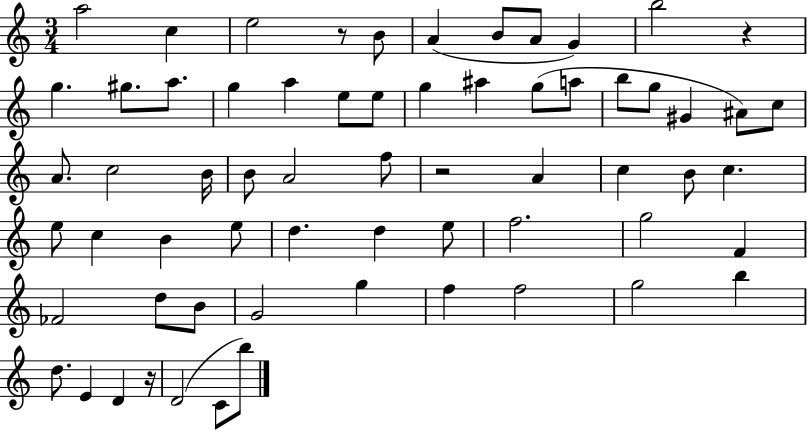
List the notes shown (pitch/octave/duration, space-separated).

A5/h C5/q E5/h R/e B4/e A4/q B4/e A4/e G4/q B5/h R/q G5/q. G#5/e. A5/e. G5/q A5/q E5/e E5/e G5/q A#5/q G5/e A5/e B5/e G5/e G#4/q A#4/e C5/e A4/e. C5/h B4/s B4/e A4/h F5/e R/h A4/q C5/q B4/e C5/q. E5/e C5/q B4/q E5/e D5/q. D5/q E5/e F5/h. G5/h F4/q Fb4/h D5/e B4/e G4/h G5/q F5/q F5/h G5/h B5/q D5/e. E4/q D4/q R/s D4/h C4/e B5/e